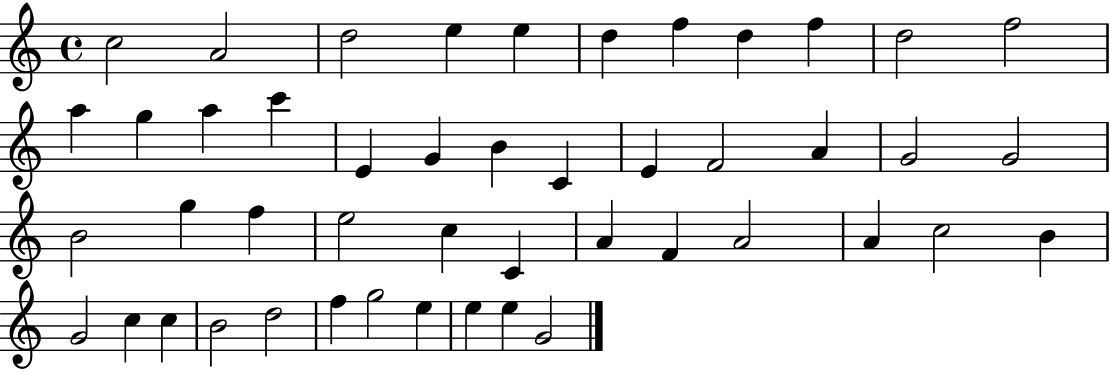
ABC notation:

X:1
T:
M:C
L:1/8
K:C
c4 A4 | d4 e2 e2 | d2 f2 d2 f2 | d4 f4 |
a2 g2 a2 c'2 | E2 G2 B2 C2 | E2 F4 A2 | G4 G4 |
B4 g2 f2 | e4 c2 C2 | A2 F2 A4 | A2 c4 B2 |
G4 c2 c2 | B4 d4 | f2 g4 e2 | e2 e2 G4 |]